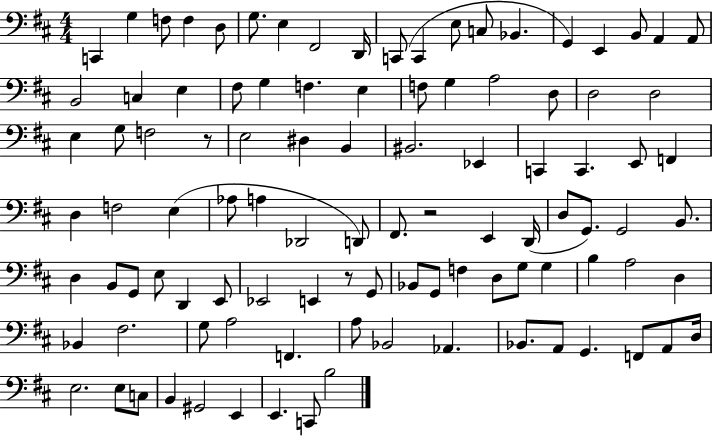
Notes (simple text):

C2/q G3/q F3/e F3/q D3/e G3/e. E3/q F#2/h D2/s C2/e C2/q E3/e C3/e Bb2/q. G2/q E2/q B2/e A2/q A2/e B2/h C3/q E3/q F#3/e G3/q F3/q. E3/q F3/e G3/q A3/h D3/e D3/h D3/h E3/q G3/e F3/h R/e E3/h D#3/q B2/q B#2/h. Eb2/q C2/q C2/q. E2/e F2/q D3/q F3/h E3/q Ab3/e A3/q Db2/h D2/e F#2/e. R/h E2/q D2/s D3/e G2/e. G2/h B2/e. D3/q B2/e G2/e E3/e D2/q E2/e Eb2/h E2/q R/e G2/e Bb2/e G2/e F3/q D3/e G3/e G3/q B3/q A3/h D3/q Bb2/q F#3/h. G3/e A3/h F2/q. A3/e Bb2/h Ab2/q. Bb2/e. A2/e G2/q. F2/e A2/e D3/s E3/h. E3/e C3/e B2/q G#2/h E2/q E2/q. C2/e B3/h